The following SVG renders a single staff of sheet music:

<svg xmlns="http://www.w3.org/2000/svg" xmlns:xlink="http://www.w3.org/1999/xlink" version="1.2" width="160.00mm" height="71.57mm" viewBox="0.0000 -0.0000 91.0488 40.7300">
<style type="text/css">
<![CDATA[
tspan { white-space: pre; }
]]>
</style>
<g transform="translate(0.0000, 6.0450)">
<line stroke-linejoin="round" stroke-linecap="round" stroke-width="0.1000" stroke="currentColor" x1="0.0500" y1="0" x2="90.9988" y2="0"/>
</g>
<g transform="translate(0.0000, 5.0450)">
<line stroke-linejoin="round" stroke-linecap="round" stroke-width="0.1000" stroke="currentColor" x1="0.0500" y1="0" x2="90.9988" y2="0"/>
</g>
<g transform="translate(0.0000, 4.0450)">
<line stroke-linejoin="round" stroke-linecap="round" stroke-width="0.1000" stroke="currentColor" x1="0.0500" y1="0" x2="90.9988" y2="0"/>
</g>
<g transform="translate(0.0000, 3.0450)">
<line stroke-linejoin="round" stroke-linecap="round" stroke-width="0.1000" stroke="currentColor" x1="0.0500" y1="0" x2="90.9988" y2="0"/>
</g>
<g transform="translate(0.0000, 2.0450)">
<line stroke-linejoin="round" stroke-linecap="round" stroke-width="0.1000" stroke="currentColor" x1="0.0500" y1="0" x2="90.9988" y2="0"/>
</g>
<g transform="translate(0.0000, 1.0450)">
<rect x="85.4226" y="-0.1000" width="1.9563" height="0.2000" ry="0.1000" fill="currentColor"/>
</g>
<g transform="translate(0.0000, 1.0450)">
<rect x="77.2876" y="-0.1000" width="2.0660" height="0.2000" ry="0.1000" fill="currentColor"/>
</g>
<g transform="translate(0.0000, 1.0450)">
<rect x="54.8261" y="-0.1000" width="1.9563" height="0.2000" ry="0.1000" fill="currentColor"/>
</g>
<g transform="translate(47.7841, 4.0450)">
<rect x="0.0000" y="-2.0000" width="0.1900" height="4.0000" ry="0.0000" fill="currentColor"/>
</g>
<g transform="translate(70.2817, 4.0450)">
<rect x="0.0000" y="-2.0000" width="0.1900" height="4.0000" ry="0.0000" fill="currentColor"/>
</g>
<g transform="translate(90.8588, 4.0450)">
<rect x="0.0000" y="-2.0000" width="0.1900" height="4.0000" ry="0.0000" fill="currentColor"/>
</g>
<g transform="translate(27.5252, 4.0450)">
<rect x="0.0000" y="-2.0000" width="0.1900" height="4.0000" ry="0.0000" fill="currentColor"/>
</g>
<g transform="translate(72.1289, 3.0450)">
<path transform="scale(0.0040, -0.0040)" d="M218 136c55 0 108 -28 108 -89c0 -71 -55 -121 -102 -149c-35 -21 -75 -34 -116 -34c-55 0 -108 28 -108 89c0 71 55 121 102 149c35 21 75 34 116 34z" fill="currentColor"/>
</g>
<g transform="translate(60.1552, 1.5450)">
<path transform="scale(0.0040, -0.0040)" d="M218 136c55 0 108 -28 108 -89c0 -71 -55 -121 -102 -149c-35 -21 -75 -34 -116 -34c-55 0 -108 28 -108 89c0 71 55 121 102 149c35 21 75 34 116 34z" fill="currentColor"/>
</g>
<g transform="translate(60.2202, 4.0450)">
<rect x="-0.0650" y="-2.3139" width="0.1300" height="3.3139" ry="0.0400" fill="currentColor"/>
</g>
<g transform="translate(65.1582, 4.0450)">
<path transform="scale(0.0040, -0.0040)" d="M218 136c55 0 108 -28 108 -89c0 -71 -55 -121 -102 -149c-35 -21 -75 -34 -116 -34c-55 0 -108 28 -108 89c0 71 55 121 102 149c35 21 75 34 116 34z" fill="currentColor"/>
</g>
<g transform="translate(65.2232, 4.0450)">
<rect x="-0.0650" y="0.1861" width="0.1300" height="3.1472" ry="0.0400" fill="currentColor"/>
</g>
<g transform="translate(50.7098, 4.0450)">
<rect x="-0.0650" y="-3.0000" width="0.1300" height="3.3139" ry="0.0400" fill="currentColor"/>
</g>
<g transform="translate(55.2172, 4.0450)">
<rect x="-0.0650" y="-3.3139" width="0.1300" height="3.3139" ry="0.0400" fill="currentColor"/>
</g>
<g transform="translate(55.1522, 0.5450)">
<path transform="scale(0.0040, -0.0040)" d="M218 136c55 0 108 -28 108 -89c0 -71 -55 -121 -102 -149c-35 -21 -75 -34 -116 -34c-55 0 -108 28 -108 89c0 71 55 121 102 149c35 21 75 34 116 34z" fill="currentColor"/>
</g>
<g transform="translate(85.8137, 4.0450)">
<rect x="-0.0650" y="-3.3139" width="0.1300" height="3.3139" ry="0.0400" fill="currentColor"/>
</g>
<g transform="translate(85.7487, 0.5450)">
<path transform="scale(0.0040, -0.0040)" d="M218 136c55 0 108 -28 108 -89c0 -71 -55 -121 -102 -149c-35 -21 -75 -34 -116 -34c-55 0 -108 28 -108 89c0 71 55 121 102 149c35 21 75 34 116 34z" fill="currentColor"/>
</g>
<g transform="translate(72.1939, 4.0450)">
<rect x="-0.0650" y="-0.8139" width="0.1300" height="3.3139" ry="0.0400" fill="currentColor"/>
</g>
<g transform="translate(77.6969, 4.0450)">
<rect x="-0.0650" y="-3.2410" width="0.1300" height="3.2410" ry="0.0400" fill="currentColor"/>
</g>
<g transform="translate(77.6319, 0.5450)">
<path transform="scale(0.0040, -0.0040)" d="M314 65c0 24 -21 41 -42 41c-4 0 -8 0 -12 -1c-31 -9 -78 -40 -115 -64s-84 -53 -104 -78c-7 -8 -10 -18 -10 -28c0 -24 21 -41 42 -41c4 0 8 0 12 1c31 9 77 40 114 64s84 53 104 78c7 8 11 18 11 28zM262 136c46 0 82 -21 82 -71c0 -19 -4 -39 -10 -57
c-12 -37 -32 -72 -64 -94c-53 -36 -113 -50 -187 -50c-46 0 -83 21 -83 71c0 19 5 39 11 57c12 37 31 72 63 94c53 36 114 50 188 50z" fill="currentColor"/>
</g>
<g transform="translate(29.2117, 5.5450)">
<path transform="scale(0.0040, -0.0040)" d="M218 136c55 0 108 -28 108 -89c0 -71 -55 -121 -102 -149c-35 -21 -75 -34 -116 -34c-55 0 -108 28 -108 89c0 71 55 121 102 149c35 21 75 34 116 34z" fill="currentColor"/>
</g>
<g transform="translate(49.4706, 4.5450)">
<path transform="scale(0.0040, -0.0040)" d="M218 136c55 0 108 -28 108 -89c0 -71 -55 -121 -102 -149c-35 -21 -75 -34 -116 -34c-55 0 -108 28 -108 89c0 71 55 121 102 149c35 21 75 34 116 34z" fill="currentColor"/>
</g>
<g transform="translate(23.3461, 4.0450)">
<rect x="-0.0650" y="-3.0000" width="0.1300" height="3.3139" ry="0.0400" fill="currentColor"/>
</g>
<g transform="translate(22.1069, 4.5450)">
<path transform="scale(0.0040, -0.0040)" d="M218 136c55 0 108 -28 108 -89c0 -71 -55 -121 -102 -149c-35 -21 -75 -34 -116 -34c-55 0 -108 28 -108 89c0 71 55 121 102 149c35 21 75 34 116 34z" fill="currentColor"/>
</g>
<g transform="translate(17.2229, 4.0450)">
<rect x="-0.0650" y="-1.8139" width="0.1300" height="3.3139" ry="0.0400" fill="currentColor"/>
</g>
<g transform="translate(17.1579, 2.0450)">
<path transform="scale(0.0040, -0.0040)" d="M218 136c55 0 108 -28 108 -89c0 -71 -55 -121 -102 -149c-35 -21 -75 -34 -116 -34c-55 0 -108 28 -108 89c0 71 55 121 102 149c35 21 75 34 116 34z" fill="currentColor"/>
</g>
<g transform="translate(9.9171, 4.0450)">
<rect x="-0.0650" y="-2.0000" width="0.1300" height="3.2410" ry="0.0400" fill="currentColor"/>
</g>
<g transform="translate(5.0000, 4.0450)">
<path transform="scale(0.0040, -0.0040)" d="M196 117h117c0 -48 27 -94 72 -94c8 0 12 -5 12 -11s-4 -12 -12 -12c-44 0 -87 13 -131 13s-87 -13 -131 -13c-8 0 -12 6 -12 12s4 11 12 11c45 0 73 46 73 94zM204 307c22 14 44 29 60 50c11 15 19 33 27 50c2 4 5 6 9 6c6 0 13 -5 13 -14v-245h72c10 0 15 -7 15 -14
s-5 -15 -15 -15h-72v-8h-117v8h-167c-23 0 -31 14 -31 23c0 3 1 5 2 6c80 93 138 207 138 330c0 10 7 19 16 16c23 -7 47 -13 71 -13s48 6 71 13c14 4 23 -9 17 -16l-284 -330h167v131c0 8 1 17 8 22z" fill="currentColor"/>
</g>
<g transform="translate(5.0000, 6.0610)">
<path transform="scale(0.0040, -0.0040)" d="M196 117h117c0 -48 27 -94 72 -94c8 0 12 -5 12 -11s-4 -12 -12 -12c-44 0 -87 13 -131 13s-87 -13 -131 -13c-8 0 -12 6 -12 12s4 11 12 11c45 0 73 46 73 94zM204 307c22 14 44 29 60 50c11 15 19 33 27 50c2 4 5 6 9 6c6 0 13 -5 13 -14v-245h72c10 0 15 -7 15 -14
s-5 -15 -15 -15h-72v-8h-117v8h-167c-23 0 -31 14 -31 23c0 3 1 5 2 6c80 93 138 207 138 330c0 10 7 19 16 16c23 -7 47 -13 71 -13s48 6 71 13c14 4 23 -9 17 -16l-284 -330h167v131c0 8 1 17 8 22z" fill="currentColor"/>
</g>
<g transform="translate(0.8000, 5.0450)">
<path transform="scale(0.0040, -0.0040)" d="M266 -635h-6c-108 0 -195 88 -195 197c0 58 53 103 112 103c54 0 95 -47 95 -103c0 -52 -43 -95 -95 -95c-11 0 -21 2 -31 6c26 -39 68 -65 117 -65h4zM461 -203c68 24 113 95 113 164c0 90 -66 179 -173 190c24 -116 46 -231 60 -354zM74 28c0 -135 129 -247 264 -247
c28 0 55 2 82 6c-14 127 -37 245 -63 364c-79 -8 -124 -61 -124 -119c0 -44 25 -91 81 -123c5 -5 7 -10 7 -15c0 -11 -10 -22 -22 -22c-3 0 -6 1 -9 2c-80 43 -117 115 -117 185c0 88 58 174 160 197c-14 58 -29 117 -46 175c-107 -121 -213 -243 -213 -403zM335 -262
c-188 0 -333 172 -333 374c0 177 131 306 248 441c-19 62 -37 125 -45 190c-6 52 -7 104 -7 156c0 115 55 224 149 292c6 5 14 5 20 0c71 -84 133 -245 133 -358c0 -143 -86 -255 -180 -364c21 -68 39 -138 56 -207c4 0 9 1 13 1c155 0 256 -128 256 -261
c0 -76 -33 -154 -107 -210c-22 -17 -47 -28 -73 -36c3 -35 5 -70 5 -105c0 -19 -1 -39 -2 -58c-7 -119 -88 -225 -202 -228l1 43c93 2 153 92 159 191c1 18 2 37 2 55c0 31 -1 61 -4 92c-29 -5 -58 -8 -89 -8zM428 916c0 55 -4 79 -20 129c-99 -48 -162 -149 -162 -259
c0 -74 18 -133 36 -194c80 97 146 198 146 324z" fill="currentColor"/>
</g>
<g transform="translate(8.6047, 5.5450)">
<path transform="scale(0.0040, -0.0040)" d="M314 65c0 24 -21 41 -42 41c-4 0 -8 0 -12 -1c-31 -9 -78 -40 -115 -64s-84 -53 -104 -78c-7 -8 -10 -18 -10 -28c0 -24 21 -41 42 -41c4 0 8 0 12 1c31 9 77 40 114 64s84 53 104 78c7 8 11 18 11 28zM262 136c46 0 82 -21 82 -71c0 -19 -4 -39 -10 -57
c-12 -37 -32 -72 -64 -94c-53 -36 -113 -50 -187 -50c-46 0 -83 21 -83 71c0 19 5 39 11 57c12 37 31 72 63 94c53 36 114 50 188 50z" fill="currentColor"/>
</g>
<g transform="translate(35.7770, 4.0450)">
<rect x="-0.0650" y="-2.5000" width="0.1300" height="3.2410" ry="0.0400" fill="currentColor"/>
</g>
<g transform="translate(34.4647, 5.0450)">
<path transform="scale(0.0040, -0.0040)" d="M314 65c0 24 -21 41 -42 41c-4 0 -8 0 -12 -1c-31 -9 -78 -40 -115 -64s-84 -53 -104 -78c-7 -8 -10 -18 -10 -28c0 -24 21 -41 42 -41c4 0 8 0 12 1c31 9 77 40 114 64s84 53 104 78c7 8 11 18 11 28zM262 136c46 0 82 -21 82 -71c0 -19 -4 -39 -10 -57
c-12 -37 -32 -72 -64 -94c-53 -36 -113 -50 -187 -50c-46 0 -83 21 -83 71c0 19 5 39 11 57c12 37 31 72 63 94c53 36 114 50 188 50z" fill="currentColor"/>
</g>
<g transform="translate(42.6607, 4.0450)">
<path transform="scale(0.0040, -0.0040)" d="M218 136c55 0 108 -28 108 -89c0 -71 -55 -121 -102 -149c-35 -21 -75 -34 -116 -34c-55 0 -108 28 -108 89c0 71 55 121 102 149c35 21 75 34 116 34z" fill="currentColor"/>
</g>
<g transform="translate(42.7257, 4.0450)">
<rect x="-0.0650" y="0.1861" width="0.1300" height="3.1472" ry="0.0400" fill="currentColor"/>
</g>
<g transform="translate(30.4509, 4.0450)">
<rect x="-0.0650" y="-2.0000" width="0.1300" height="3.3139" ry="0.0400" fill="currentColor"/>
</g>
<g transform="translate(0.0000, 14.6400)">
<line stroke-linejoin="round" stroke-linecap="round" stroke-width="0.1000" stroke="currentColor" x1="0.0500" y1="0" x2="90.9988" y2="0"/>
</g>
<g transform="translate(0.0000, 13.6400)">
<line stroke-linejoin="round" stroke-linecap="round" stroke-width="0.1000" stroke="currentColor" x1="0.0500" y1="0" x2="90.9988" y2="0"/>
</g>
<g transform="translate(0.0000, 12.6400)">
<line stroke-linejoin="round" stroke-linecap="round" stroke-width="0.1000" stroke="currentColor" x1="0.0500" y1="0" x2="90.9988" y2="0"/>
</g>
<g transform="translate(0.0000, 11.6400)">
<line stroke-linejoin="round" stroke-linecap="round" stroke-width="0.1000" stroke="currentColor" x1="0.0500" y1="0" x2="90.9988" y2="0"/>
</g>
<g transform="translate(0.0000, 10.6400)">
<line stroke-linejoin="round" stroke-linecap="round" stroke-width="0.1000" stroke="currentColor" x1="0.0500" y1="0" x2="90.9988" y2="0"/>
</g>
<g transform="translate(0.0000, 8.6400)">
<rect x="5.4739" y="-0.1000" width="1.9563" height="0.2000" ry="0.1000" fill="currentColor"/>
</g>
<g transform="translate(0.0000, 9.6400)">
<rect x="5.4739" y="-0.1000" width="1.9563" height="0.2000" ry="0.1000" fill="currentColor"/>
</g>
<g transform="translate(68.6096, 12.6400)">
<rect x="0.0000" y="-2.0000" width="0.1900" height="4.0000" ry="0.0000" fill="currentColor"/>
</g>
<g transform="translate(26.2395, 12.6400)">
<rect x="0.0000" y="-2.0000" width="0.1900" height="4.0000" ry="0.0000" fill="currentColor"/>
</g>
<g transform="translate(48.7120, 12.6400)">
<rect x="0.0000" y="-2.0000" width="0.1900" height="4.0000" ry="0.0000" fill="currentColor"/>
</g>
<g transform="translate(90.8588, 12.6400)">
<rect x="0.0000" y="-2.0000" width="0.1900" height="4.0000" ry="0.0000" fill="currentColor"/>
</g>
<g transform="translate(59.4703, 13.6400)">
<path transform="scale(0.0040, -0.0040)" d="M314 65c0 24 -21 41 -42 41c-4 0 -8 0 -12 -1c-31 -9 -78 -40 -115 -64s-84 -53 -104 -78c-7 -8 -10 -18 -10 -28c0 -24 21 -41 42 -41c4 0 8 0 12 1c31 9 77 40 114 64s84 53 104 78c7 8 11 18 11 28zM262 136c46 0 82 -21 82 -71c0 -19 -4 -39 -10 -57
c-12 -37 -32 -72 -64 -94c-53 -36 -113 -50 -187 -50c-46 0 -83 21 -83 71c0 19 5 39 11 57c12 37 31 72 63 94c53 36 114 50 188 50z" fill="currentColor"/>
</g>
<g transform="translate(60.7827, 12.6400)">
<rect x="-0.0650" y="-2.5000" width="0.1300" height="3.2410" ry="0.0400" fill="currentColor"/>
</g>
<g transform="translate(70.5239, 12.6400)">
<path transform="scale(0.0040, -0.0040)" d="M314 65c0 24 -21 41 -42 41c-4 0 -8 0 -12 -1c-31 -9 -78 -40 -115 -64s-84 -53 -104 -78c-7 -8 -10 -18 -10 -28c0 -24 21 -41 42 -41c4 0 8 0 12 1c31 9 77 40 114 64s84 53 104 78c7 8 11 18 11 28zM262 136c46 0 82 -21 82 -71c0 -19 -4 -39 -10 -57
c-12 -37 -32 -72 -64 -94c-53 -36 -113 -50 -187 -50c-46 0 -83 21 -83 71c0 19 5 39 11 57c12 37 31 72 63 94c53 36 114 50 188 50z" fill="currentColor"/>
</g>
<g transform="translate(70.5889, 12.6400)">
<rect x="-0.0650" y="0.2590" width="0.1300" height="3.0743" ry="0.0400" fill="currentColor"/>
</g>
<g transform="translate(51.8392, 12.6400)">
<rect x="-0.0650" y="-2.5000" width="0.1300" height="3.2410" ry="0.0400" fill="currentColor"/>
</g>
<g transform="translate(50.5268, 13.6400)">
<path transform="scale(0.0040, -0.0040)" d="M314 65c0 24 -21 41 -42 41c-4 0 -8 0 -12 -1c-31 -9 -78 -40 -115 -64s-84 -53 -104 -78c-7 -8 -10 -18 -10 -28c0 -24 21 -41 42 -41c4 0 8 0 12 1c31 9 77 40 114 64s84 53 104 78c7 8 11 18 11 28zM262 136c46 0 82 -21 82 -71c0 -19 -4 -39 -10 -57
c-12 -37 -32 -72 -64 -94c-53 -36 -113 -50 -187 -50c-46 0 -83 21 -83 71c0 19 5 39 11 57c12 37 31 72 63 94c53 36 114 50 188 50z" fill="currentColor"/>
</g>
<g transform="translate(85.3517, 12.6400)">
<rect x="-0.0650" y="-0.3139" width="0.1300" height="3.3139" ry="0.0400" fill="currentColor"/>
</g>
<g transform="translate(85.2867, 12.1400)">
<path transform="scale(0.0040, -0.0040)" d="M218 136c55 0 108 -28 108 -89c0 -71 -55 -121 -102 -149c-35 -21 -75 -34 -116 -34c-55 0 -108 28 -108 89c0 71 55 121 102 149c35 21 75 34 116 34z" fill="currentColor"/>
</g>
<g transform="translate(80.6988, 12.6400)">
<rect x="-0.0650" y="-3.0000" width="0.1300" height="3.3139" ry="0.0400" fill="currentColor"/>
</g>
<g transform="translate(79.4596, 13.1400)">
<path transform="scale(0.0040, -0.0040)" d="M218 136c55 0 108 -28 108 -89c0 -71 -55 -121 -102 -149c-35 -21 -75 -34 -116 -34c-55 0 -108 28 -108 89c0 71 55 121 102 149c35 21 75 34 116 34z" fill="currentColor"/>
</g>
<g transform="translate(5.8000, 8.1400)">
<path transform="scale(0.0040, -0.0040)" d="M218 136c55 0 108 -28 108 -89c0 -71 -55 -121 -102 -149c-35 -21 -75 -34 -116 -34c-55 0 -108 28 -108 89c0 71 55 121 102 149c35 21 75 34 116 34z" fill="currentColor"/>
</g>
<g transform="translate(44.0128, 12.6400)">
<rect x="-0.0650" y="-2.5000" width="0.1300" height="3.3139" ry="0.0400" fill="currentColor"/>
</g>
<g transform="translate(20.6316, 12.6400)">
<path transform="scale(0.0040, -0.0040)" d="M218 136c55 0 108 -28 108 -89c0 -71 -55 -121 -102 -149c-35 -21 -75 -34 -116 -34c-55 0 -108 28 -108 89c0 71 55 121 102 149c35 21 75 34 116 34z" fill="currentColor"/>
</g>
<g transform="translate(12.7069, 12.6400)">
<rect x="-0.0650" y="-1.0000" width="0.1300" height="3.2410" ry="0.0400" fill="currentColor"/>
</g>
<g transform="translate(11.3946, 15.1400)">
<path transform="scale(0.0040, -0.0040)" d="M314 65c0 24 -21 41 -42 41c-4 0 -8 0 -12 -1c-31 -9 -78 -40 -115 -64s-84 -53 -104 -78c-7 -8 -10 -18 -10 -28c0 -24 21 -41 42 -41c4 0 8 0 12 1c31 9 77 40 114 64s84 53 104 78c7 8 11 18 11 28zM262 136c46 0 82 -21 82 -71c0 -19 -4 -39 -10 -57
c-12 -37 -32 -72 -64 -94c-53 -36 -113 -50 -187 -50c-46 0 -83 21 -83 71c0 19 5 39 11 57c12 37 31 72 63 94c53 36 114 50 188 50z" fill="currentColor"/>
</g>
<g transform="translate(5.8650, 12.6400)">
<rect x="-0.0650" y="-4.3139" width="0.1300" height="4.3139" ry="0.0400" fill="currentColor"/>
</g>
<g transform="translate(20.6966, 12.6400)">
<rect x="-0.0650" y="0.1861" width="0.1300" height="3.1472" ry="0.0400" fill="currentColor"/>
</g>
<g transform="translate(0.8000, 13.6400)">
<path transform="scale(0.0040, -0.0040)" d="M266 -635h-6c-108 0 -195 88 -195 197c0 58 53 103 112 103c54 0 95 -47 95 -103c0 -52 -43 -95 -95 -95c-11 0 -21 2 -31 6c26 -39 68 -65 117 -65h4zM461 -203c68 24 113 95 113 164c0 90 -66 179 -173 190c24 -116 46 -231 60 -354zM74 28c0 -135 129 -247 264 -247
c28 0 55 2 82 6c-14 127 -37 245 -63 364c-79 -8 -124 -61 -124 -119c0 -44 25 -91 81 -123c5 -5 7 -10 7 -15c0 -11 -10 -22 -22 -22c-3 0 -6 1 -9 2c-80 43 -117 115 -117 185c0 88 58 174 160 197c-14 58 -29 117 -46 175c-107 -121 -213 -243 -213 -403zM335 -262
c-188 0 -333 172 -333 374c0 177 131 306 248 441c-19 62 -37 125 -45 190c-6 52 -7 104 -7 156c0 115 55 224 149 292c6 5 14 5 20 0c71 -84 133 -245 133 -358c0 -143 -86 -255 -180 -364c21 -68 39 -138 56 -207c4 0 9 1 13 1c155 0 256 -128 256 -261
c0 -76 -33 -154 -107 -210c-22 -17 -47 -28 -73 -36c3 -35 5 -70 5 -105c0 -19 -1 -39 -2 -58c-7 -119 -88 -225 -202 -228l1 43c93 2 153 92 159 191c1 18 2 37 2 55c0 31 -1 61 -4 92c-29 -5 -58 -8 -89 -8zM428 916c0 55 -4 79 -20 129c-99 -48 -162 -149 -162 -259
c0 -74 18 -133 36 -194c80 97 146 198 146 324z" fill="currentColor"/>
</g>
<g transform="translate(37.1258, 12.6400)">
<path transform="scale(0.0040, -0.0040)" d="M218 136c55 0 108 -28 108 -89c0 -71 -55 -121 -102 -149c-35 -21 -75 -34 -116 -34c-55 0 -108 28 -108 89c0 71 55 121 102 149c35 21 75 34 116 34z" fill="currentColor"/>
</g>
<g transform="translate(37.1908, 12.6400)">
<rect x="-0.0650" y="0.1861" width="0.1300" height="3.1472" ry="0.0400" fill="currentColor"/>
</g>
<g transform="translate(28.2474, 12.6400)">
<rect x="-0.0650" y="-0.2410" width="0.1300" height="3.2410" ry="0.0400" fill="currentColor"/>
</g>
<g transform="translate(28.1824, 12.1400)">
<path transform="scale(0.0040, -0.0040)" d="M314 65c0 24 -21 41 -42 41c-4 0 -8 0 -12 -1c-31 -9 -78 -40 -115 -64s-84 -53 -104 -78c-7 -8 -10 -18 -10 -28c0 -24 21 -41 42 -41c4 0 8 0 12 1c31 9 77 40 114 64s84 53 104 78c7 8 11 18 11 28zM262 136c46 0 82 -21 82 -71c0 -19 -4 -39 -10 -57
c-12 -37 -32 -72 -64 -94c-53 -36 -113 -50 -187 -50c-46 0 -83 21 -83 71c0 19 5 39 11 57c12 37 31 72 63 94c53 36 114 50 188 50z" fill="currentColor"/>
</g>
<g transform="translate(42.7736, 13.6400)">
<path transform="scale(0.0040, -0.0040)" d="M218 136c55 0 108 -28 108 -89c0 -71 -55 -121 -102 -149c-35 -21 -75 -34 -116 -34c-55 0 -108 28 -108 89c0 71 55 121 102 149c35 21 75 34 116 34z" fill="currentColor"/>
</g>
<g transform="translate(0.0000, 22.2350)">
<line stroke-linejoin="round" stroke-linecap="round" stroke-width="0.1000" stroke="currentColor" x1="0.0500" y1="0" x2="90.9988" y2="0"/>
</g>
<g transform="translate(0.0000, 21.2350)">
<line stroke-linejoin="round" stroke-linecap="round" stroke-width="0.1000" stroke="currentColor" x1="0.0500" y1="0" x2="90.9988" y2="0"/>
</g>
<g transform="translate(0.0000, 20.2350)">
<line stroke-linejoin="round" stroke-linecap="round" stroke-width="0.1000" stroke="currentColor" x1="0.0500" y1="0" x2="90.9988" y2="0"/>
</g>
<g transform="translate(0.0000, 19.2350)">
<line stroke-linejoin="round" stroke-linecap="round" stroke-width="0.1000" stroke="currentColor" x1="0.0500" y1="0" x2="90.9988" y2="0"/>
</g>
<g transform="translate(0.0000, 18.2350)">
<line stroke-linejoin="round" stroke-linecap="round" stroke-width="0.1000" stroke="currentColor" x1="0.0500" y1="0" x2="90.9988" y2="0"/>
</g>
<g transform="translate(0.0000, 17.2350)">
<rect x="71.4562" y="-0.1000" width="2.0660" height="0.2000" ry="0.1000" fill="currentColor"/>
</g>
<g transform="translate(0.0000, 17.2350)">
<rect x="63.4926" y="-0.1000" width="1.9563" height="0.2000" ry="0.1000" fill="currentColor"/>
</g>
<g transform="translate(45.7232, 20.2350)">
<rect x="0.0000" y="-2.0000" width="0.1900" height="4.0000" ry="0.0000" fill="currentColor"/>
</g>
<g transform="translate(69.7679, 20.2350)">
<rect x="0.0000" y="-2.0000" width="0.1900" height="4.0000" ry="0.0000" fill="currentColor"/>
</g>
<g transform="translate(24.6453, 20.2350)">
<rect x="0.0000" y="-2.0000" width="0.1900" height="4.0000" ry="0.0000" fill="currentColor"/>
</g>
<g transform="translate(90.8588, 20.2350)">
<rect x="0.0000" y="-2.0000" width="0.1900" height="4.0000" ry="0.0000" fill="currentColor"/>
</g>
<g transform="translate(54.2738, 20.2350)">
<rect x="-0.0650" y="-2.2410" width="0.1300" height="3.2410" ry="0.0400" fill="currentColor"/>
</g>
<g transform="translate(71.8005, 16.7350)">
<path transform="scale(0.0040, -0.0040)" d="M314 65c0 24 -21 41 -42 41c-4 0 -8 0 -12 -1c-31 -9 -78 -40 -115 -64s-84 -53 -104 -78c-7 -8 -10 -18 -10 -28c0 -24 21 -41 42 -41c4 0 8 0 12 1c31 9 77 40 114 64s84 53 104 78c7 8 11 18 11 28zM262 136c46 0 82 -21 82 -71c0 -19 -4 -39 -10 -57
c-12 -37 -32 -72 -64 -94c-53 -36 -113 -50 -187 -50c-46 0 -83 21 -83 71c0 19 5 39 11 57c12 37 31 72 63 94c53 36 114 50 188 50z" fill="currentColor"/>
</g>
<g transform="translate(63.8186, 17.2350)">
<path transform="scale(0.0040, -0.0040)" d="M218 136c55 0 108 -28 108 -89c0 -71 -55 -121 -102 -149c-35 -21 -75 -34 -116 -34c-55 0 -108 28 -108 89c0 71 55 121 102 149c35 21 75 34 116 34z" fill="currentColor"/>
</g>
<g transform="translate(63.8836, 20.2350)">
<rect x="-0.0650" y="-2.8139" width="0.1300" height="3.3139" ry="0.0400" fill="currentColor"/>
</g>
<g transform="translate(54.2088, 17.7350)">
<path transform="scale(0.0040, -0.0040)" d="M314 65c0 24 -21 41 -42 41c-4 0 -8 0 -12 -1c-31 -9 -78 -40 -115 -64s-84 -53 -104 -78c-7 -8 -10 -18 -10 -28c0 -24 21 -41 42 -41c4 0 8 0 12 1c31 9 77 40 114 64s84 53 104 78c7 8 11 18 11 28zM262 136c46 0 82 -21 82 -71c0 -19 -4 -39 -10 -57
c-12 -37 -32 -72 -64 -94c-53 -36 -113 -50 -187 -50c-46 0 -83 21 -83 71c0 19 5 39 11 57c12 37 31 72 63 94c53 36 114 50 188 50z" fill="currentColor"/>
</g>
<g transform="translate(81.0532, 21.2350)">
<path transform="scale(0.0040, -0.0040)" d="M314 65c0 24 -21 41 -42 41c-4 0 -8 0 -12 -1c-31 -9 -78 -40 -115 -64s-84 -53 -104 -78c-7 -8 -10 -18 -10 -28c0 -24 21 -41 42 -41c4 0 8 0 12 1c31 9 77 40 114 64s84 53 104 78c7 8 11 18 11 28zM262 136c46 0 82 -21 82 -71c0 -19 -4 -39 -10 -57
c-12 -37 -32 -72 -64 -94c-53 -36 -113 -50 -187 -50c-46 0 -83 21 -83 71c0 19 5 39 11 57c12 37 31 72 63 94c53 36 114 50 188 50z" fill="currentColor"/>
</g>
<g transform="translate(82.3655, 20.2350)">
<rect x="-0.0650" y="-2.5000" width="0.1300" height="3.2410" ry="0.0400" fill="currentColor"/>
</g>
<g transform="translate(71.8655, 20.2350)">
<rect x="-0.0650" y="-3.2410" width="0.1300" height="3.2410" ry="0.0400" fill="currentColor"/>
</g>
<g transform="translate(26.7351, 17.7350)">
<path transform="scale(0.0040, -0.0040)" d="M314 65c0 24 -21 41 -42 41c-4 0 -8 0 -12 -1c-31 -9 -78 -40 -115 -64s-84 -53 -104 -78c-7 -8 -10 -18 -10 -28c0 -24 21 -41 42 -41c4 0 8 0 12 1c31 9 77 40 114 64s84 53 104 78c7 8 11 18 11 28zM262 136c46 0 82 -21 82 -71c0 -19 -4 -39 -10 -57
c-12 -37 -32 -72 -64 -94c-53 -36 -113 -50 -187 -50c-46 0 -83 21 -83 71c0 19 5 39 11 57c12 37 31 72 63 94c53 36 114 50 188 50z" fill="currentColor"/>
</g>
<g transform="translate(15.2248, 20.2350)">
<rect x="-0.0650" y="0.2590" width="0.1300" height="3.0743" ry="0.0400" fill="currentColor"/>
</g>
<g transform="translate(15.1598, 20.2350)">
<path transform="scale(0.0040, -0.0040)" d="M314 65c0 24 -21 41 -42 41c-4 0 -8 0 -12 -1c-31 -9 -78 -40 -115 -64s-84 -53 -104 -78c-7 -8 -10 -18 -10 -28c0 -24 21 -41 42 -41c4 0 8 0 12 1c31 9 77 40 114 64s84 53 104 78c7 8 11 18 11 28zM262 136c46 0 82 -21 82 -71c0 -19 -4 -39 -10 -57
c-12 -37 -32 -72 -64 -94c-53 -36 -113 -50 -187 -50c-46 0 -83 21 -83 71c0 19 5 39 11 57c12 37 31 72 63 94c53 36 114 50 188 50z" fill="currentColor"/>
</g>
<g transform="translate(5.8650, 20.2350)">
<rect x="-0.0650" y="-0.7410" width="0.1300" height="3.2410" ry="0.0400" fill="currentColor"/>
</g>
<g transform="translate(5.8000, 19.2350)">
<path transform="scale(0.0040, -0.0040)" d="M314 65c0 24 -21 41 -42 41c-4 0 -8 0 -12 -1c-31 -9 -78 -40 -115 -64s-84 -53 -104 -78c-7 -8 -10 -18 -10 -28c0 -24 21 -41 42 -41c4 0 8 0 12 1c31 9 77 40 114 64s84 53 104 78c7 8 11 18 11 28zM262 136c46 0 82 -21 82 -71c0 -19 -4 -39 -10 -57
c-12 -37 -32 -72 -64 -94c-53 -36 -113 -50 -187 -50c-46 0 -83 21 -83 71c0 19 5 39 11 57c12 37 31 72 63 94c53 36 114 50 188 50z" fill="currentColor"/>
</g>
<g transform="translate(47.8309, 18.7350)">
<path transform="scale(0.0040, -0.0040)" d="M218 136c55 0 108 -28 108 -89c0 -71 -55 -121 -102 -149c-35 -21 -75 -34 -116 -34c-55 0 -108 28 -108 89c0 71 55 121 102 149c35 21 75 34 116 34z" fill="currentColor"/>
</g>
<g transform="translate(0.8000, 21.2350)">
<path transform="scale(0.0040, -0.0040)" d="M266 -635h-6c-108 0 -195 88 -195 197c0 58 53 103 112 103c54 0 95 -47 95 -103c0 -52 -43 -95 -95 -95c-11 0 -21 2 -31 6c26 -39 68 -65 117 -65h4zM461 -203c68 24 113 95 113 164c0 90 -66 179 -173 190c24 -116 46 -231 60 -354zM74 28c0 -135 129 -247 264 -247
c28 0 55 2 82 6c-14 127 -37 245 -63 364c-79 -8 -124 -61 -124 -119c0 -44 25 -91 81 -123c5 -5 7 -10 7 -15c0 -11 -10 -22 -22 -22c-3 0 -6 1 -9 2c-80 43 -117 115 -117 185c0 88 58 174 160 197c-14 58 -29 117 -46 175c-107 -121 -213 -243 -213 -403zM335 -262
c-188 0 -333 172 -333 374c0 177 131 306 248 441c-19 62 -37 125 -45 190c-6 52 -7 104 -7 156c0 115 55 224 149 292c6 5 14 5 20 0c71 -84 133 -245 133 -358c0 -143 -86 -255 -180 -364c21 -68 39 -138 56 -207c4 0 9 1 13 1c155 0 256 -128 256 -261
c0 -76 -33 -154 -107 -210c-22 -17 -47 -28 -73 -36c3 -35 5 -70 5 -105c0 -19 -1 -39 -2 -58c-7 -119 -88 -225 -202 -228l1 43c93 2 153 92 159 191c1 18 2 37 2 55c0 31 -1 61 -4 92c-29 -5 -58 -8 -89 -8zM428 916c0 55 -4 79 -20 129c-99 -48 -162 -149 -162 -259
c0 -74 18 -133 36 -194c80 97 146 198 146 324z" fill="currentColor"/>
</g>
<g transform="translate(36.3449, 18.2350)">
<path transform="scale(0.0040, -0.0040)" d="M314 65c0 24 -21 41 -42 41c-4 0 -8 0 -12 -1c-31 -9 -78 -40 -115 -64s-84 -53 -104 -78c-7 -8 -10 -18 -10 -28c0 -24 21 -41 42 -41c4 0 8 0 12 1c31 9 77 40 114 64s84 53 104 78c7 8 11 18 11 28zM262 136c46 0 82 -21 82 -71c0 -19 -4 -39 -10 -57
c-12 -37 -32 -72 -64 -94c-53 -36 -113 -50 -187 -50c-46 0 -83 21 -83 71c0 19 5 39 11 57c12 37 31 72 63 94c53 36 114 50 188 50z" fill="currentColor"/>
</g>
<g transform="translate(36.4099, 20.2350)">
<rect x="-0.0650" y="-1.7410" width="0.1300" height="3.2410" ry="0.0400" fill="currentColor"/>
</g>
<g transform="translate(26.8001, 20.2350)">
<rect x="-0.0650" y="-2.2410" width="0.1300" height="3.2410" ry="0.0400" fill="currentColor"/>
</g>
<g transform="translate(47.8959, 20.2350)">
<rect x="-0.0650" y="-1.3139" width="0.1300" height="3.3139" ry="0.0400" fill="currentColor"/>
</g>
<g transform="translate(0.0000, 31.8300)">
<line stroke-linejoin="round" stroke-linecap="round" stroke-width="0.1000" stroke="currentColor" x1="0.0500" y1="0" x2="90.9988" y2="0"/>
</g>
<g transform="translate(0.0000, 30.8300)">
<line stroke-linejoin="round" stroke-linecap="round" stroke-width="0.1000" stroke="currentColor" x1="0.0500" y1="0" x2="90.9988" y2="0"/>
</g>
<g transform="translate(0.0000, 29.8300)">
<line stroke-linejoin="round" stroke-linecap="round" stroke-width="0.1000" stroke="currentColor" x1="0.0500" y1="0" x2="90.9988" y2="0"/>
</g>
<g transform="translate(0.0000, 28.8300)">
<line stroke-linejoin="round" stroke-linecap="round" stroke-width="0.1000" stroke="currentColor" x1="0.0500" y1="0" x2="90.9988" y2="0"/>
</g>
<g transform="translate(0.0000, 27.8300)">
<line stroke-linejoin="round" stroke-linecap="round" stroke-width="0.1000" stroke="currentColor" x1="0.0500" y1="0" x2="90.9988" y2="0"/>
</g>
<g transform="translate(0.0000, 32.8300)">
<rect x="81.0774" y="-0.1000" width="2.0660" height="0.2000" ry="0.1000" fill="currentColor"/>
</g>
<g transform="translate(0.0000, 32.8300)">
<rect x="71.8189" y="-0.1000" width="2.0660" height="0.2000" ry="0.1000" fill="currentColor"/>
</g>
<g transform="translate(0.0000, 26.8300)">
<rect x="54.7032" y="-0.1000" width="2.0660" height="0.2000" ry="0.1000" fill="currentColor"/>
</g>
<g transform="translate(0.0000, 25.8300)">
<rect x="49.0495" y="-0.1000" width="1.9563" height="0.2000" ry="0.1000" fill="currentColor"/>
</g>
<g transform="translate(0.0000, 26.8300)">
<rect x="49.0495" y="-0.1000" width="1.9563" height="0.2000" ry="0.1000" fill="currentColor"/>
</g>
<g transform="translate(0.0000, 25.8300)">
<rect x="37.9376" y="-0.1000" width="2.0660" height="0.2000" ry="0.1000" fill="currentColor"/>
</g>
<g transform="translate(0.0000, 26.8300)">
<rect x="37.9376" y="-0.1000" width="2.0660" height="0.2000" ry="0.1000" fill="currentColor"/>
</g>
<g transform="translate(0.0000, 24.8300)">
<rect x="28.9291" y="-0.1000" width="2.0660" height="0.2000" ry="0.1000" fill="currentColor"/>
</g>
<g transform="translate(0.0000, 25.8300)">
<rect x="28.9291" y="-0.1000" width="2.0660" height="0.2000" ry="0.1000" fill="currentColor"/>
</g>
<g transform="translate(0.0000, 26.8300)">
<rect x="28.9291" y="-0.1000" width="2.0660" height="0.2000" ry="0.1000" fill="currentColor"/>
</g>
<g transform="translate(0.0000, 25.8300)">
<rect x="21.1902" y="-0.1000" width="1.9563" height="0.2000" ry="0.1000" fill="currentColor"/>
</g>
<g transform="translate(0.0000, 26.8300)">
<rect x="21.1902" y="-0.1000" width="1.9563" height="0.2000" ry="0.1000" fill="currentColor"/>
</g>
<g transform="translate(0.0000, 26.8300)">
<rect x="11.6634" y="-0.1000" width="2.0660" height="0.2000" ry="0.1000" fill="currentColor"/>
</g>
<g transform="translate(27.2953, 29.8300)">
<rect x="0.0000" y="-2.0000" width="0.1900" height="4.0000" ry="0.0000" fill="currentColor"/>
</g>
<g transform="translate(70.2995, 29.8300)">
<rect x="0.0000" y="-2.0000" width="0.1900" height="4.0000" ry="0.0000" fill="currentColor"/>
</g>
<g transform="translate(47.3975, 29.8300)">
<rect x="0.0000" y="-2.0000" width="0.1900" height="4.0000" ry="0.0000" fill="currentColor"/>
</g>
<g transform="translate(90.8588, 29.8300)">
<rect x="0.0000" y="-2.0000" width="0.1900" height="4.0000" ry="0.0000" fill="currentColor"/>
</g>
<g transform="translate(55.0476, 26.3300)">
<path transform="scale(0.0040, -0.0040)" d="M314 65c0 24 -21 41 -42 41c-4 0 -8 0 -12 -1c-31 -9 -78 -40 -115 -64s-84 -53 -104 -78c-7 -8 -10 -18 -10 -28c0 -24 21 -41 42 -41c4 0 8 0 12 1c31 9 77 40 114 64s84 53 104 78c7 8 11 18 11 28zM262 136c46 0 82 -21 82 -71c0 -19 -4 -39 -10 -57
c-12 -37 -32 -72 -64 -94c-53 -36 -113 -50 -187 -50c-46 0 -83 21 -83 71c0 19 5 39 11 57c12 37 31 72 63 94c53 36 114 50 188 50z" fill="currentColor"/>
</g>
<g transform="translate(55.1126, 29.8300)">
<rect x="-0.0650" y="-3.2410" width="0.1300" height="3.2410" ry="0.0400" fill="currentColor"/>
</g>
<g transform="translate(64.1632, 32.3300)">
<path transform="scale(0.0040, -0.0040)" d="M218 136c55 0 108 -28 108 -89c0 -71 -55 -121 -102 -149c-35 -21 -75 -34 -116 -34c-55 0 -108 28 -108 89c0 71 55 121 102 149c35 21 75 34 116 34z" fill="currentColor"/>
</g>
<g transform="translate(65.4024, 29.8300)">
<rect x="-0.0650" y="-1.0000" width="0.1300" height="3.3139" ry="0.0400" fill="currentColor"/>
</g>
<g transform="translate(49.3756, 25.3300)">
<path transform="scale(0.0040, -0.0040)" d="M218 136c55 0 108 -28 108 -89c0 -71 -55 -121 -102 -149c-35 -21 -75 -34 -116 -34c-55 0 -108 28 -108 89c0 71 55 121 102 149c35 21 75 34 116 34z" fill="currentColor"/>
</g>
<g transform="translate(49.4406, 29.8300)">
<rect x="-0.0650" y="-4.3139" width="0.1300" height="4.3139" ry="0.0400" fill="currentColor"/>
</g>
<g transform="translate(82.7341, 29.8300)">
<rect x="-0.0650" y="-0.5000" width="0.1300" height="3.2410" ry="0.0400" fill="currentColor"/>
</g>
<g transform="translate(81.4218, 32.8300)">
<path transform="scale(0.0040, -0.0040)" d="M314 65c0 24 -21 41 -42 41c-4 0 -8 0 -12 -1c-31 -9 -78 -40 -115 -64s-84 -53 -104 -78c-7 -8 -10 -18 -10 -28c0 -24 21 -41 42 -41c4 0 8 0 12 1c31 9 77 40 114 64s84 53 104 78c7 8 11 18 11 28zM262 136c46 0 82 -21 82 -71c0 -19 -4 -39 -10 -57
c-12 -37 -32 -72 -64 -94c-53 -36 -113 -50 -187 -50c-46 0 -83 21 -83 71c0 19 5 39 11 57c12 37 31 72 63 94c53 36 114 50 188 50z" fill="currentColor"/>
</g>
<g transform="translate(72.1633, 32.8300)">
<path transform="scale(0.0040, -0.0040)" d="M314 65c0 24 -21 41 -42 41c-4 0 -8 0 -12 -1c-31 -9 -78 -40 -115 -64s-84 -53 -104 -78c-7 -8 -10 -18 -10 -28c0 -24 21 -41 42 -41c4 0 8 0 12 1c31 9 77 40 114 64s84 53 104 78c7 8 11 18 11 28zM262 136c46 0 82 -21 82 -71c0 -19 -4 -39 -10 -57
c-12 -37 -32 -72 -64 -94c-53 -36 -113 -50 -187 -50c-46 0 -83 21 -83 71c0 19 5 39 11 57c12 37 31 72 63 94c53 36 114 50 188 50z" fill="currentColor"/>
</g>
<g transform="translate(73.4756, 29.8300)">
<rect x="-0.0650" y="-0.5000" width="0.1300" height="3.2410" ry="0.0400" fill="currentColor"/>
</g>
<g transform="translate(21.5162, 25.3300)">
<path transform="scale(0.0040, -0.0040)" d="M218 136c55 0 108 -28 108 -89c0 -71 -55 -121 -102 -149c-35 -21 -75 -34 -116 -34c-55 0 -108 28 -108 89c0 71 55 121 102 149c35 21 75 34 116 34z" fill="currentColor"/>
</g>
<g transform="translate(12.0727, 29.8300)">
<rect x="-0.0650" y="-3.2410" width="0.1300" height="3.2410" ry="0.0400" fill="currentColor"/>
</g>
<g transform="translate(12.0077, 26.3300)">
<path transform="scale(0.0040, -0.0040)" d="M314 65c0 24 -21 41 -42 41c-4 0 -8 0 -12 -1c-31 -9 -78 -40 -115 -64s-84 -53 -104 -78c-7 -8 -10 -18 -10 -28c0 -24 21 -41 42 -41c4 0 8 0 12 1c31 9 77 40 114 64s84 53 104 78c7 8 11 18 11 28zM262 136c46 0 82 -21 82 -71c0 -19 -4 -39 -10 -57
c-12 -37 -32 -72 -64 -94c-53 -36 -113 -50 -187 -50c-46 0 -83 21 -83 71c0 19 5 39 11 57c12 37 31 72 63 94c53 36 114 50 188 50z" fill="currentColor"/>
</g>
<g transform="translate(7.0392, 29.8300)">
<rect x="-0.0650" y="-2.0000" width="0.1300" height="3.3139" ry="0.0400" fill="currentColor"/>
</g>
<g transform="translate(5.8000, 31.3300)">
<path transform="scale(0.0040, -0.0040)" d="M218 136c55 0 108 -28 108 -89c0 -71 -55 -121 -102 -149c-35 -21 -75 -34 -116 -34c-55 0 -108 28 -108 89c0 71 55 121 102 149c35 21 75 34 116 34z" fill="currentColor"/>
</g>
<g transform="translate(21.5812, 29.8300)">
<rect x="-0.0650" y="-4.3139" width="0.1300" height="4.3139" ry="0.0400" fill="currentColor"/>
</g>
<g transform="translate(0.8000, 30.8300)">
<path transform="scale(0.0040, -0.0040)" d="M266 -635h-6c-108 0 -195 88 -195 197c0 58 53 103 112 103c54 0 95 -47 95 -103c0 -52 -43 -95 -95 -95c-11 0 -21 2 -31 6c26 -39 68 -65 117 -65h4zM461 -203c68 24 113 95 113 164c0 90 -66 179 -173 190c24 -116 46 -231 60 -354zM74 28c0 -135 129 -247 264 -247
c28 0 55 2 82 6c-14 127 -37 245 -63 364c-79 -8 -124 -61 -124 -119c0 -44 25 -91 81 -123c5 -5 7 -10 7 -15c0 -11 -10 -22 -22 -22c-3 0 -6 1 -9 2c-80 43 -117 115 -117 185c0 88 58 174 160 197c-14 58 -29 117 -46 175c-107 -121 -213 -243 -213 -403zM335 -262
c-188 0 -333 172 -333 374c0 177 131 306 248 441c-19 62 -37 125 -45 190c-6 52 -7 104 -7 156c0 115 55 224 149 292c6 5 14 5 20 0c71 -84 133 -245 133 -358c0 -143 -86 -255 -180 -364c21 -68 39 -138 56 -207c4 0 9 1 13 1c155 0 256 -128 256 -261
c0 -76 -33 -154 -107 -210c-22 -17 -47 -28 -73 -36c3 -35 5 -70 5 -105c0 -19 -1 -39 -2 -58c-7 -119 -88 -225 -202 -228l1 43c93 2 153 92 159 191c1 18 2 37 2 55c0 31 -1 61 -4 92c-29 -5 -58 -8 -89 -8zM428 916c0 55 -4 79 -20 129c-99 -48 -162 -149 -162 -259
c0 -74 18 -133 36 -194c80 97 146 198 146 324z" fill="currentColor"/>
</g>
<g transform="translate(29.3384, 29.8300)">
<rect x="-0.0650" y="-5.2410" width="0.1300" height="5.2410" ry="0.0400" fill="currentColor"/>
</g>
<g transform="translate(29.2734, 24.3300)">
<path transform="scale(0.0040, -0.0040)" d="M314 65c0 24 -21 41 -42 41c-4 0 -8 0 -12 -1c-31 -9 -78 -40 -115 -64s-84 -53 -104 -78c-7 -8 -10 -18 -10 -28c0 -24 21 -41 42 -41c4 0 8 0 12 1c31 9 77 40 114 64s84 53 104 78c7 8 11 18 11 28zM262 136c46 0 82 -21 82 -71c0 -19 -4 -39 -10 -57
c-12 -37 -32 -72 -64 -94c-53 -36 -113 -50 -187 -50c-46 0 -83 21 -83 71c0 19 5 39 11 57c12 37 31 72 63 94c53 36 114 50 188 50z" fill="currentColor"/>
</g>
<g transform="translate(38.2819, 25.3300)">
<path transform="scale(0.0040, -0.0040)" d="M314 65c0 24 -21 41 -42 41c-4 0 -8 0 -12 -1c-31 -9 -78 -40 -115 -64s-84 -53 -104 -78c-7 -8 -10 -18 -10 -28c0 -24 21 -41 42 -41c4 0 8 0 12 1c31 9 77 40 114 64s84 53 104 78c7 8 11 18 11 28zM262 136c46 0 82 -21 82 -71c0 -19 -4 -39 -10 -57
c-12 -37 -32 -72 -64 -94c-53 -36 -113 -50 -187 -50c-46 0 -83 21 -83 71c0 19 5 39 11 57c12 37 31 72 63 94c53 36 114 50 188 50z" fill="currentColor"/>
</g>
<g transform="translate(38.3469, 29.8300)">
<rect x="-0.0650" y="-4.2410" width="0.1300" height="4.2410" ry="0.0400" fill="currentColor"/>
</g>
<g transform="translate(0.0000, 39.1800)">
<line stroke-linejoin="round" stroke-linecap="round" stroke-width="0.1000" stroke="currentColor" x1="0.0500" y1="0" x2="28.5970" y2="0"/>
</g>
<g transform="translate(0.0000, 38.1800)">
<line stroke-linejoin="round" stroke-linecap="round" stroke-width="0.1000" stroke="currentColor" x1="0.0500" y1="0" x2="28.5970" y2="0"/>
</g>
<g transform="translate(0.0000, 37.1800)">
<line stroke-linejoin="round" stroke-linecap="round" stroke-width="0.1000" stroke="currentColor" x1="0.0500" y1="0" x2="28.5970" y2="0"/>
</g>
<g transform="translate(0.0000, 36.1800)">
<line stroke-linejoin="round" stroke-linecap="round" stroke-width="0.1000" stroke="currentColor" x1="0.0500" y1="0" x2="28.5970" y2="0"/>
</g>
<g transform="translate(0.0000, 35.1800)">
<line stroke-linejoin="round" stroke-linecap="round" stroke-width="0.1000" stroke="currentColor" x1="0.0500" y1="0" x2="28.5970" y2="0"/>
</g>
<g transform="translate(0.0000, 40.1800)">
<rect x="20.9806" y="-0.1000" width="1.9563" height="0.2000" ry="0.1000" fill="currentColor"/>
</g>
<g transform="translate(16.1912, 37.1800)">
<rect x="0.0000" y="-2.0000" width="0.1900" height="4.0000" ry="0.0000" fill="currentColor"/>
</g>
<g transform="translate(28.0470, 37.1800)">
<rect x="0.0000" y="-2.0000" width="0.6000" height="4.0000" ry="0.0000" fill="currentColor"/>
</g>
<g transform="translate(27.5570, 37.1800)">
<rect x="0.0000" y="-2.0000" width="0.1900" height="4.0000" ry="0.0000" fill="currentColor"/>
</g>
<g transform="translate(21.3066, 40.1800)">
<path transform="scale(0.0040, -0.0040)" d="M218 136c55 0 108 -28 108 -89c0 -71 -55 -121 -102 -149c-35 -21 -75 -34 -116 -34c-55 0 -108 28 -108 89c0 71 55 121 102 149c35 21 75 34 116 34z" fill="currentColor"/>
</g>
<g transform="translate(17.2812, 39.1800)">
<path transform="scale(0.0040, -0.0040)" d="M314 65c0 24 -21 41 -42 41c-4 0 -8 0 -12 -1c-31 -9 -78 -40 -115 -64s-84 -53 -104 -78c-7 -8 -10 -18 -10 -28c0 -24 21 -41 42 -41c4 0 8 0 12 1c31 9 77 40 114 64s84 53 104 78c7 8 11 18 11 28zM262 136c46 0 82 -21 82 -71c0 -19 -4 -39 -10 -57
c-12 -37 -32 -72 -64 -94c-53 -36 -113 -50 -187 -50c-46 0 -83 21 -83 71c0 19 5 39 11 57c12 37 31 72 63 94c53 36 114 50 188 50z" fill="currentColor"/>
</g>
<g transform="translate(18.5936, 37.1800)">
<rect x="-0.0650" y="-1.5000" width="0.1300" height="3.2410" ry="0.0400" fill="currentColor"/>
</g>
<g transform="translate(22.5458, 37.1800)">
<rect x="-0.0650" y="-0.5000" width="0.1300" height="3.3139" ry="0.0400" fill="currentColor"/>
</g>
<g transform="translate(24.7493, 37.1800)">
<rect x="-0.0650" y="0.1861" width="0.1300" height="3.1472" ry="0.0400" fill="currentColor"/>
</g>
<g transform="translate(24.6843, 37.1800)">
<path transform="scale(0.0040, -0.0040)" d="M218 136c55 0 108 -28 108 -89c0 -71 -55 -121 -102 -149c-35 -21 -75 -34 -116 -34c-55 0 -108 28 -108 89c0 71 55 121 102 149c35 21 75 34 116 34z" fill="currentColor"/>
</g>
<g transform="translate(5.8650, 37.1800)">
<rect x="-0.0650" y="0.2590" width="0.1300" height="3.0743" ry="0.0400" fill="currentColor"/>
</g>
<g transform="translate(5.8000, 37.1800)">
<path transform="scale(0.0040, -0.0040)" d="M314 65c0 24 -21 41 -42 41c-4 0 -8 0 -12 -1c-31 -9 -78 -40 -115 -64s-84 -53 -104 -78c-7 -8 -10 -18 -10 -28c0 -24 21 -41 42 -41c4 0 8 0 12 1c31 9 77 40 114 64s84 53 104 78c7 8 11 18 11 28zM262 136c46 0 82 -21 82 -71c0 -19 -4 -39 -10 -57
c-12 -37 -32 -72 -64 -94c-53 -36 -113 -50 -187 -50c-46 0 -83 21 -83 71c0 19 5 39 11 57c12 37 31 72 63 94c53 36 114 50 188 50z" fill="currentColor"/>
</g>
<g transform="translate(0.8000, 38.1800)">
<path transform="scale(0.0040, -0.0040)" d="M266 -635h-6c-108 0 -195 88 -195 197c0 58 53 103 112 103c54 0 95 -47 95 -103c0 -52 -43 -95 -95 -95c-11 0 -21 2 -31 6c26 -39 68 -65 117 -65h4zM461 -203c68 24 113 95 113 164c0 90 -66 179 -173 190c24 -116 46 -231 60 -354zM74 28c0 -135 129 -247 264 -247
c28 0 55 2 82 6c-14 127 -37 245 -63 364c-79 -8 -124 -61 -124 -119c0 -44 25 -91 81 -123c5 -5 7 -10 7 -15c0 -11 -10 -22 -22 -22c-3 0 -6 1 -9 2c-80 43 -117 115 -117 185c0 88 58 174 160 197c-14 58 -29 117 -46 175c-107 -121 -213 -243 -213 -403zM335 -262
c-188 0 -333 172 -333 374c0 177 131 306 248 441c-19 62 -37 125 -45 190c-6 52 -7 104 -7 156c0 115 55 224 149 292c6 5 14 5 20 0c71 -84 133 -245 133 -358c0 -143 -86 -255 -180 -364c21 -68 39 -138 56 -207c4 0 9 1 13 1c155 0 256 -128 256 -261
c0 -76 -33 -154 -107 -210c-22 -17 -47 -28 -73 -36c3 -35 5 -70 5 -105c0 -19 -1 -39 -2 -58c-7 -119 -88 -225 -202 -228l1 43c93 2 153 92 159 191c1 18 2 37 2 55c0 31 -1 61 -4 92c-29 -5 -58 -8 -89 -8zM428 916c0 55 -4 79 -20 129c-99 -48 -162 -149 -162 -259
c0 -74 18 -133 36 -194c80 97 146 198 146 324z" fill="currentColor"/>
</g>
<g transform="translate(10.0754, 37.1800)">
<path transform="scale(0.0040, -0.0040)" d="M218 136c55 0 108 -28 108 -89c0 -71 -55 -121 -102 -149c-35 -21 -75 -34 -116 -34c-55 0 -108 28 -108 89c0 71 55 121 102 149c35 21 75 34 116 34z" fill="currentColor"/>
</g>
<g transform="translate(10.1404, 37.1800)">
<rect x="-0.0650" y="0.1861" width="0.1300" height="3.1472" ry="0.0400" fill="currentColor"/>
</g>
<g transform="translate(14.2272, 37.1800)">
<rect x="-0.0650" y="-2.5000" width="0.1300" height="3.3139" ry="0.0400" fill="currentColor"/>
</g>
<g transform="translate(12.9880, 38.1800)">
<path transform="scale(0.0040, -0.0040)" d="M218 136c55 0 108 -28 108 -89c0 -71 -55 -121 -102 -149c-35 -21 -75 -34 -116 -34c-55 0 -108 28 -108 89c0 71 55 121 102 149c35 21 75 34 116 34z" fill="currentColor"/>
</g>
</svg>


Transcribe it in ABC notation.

X:1
T:
M:4/4
L:1/8
K:C
F4 f2 A2 | F2 G4 B2 | A2 b2 g2 B2 | d2 b4 b2 |
d'2 D4 B2 | c4 B2 G2 | G4 G4 | B4 A2 c2 |
d4 B4 | g4 f4 | e2 g4 a2 | b4 G4 |
F2 b4 d'2 | f'4 d'4 | d'2 b4 D2 | C4 C4 |
B4 B2 G2 | E4 C2 B2 |]